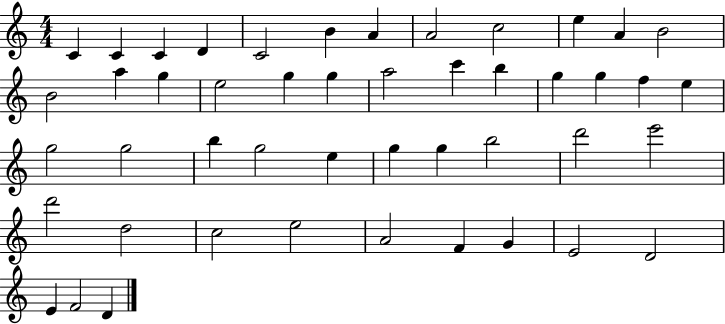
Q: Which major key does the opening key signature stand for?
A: C major